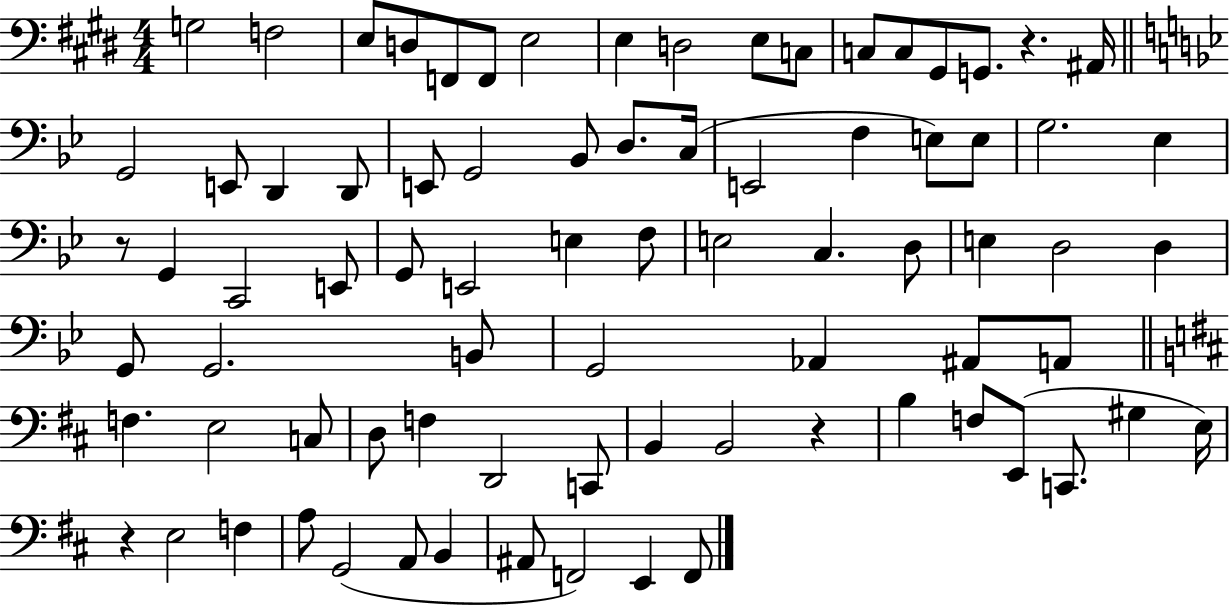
X:1
T:
M:4/4
L:1/8
K:E clef=bass
=G,4 =F,4 | E, =D, =F,, =F,, E,4 | E,2 =D,4 E, =C, | =C, =C, G,, =G,,3/2 z3 ^A,,/2 ||
K:Bb clef=bass
G,,4 =E,, D,,2 D,, | =E,, G,,4 B,, D,3/2 (C,/2 | =E,,4 F,2 =E,) =E, | G,6 E,2 |
z G,,2 C,,4 =E,, | G,, =E,,4 =E,2 F, | =E,4 C,3 D, | =E,2 D,4 D,2 |
G,, G,,6 =B,, | G,,4 _A,,2 ^A,, =A,, ||
K:D clef=bass
=F,3 E,4 =C, | D, =F,2 D,,4 =C,, | B,,2 B,,4 z2 | B,2 =F, (E,, =C,,3/2 ^G,2 E,/2) |
z2 E,4 =F,2 | A, (G,,4 A,, B,,2 | ^A,, =F,,4) E,,2 =F,, |]